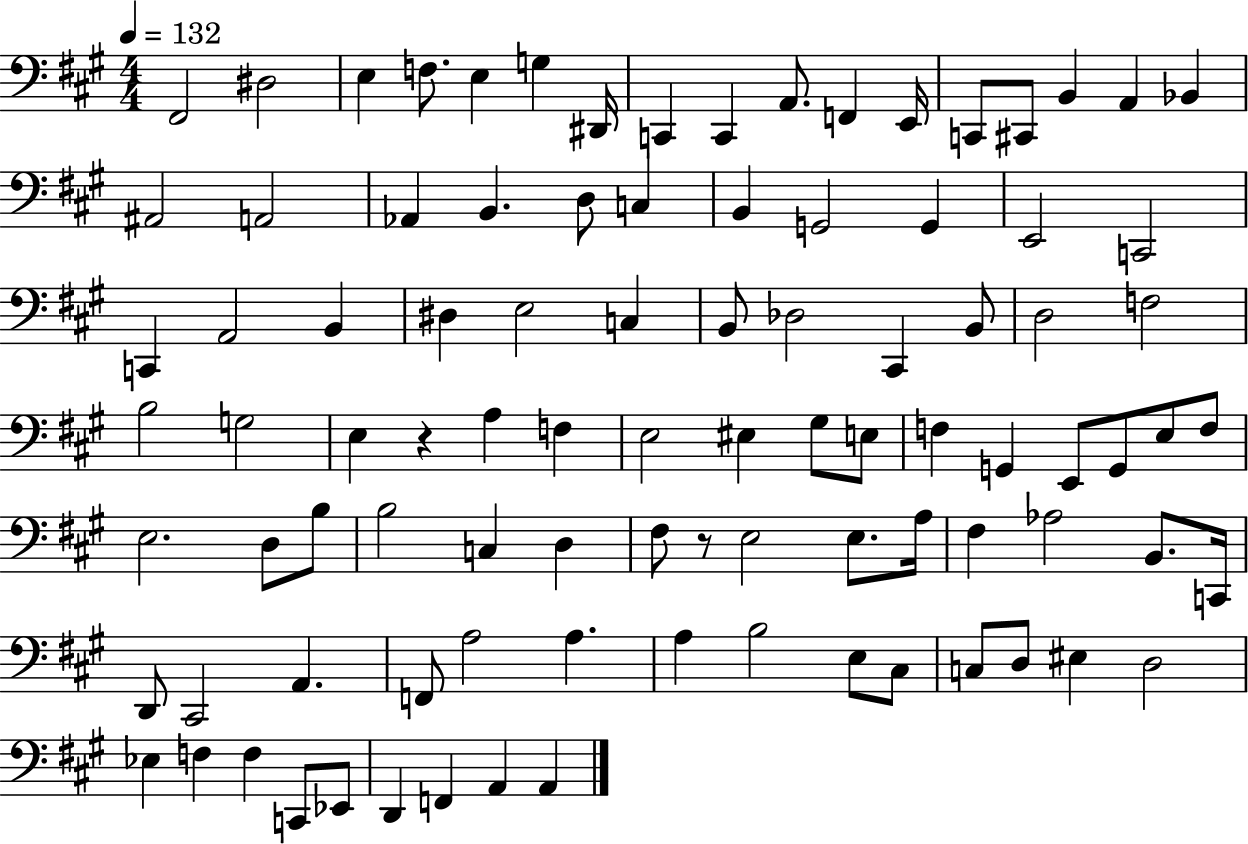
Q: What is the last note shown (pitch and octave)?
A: A2